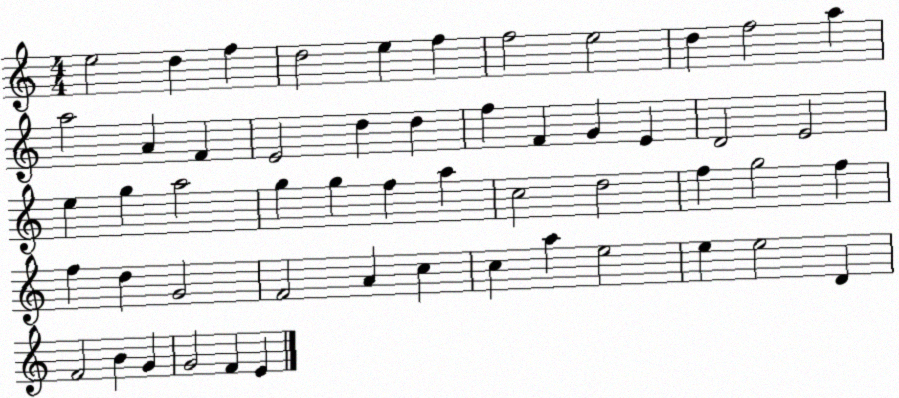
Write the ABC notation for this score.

X:1
T:
M:4/4
L:1/8
K:C
e4 d2 f2 | d4 e2 f2 | f4 e4 | d2 f4 a2 |
a4 A2 F2 | E4 d2 d2 | f2 F2 G2 E2 | D4 E4 |
e2 g2 a4 | g2 g2 f2 a2 | c4 d4 | f2 g4 f2 |
f2 d2 G4 | F4 A2 c2 | c2 a2 e4 | e2 e4 D2 |
F4 B2 G2 | G4 F2 E2 |]